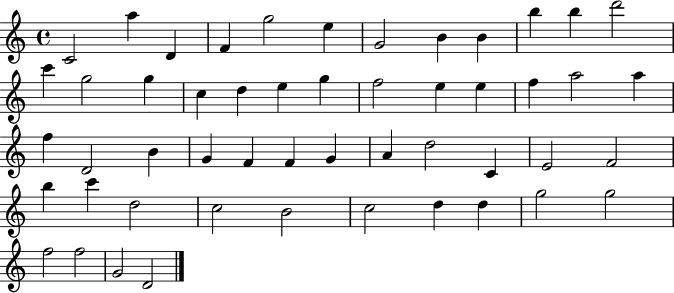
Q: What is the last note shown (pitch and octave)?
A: D4